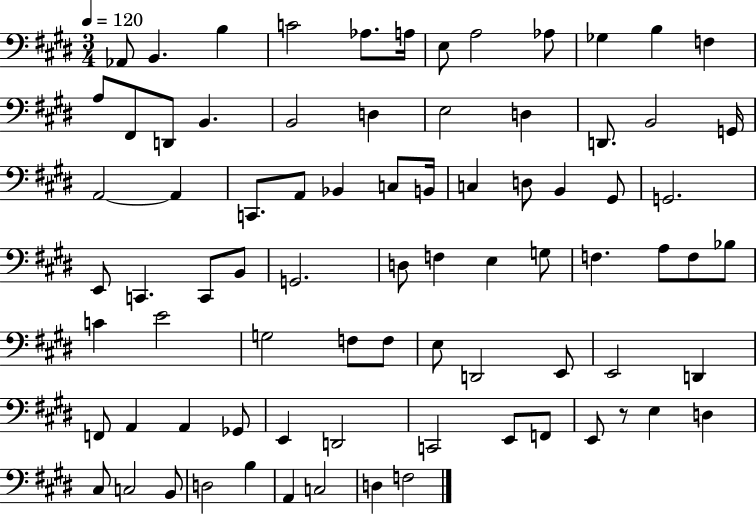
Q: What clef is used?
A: bass